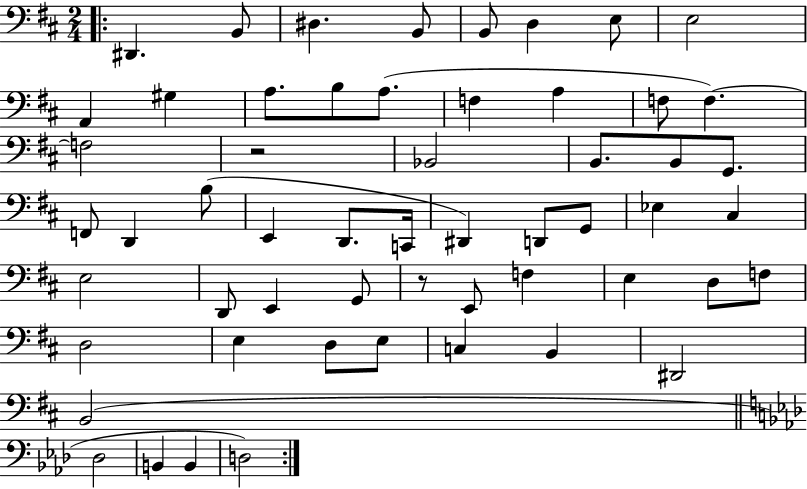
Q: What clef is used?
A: bass